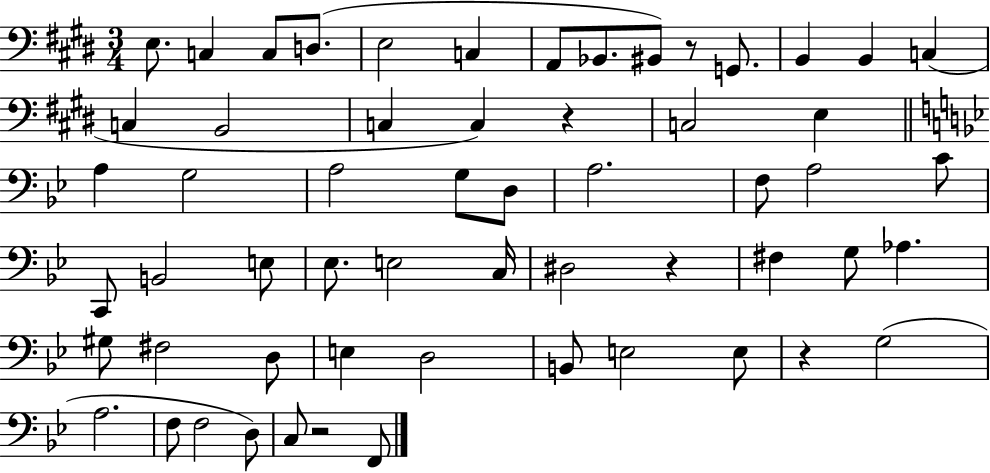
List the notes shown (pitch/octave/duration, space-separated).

E3/e. C3/q C3/e D3/e. E3/h C3/q A2/e Bb2/e. B#2/e R/e G2/e. B2/q B2/q C3/q C3/q B2/h C3/q C3/q R/q C3/h E3/q A3/q G3/h A3/h G3/e D3/e A3/h. F3/e A3/h C4/e C2/e B2/h E3/e Eb3/e. E3/h C3/s D#3/h R/q F#3/q G3/e Ab3/q. G#3/e F#3/h D3/e E3/q D3/h B2/e E3/h E3/e R/q G3/h A3/h. F3/e F3/h D3/e C3/e R/h F2/e